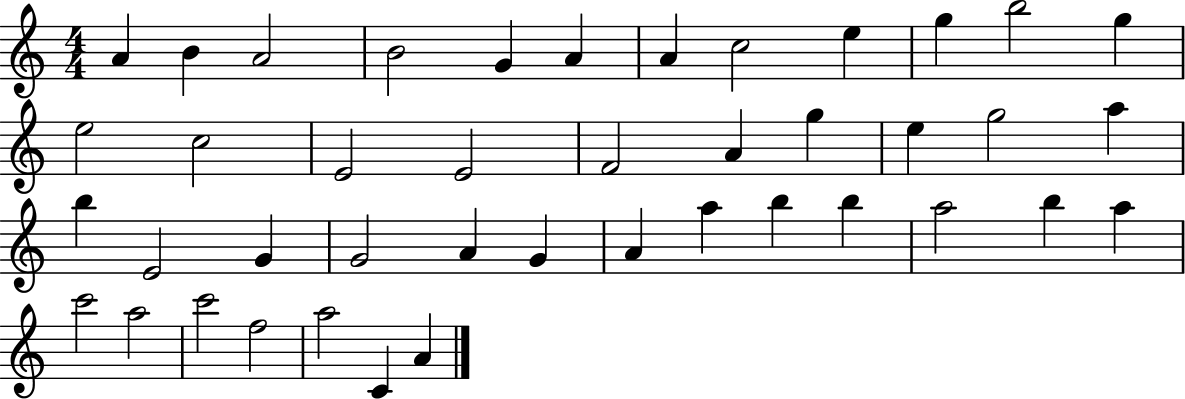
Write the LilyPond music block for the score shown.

{
  \clef treble
  \numericTimeSignature
  \time 4/4
  \key c \major
  a'4 b'4 a'2 | b'2 g'4 a'4 | a'4 c''2 e''4 | g''4 b''2 g''4 | \break e''2 c''2 | e'2 e'2 | f'2 a'4 g''4 | e''4 g''2 a''4 | \break b''4 e'2 g'4 | g'2 a'4 g'4 | a'4 a''4 b''4 b''4 | a''2 b''4 a''4 | \break c'''2 a''2 | c'''2 f''2 | a''2 c'4 a'4 | \bar "|."
}